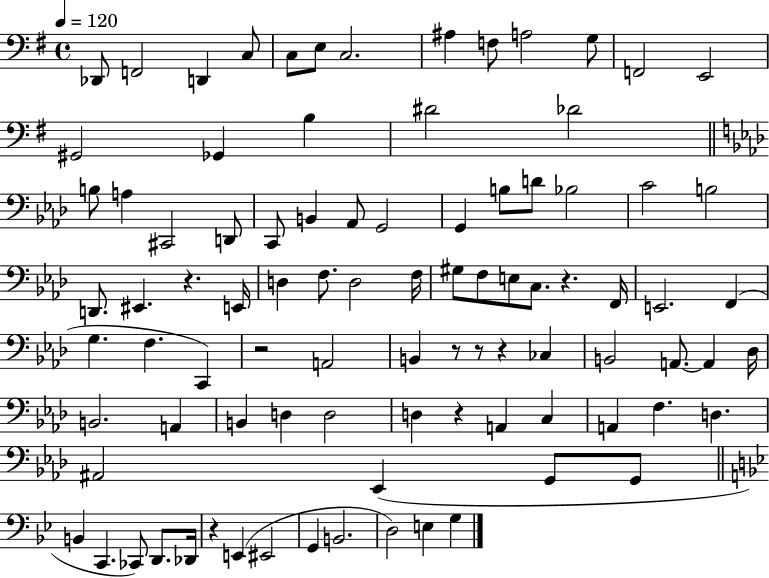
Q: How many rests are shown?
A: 8